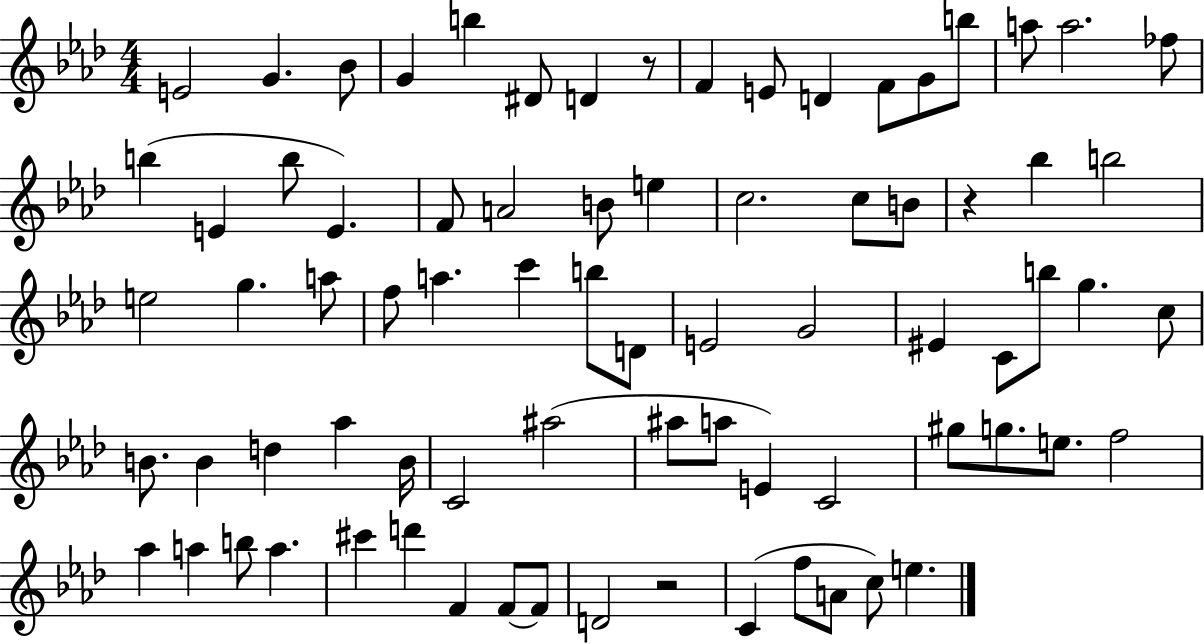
{
  \clef treble
  \numericTimeSignature
  \time 4/4
  \key aes \major
  e'2 g'4. bes'8 | g'4 b''4 dis'8 d'4 r8 | f'4 e'8 d'4 f'8 g'8 b''8 | a''8 a''2. fes''8 | \break b''4( e'4 b''8 e'4.) | f'8 a'2 b'8 e''4 | c''2. c''8 b'8 | r4 bes''4 b''2 | \break e''2 g''4. a''8 | f''8 a''4. c'''4 b''8 d'8 | e'2 g'2 | eis'4 c'8 b''8 g''4. c''8 | \break b'8. b'4 d''4 aes''4 b'16 | c'2 ais''2( | ais''8 a''8 e'4) c'2 | gis''8 g''8. e''8. f''2 | \break aes''4 a''4 b''8 a''4. | cis'''4 d'''4 f'4 f'8~ f'8 | d'2 r2 | c'4( f''8 a'8 c''8) e''4. | \break \bar "|."
}